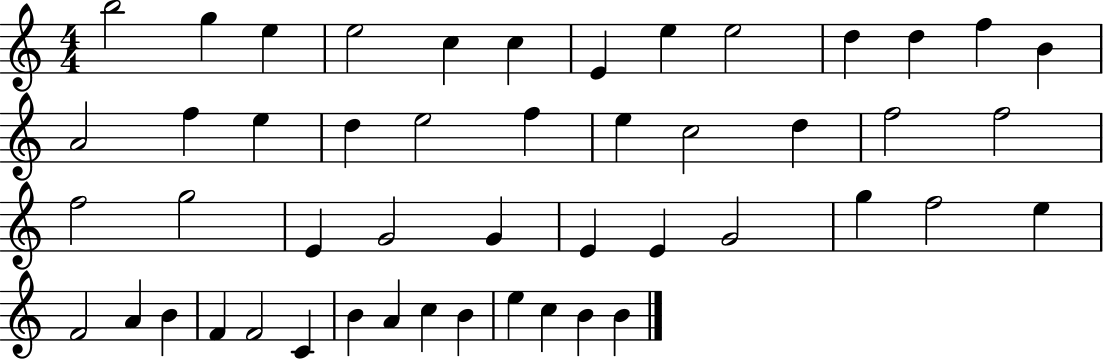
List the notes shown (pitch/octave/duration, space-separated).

B5/h G5/q E5/q E5/h C5/q C5/q E4/q E5/q E5/h D5/q D5/q F5/q B4/q A4/h F5/q E5/q D5/q E5/h F5/q E5/q C5/h D5/q F5/h F5/h F5/h G5/h E4/q G4/h G4/q E4/q E4/q G4/h G5/q F5/h E5/q F4/h A4/q B4/q F4/q F4/h C4/q B4/q A4/q C5/q B4/q E5/q C5/q B4/q B4/q